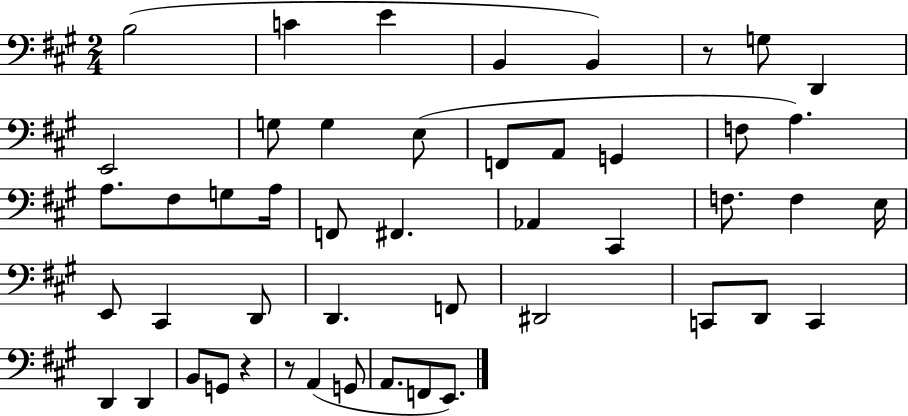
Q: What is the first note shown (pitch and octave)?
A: B3